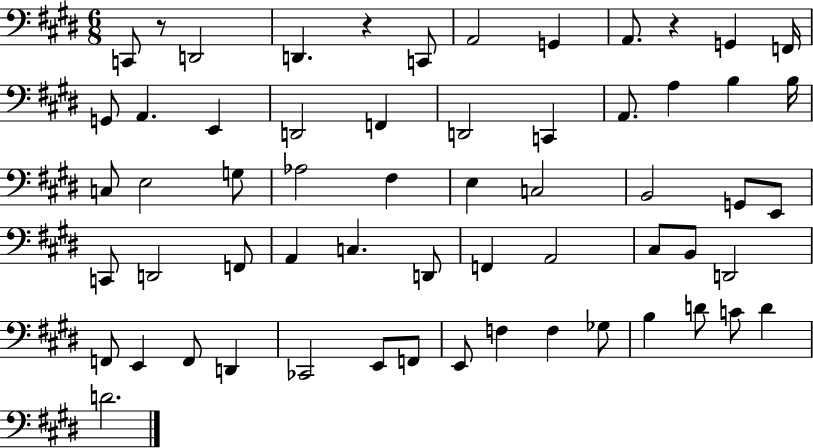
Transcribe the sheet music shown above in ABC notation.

X:1
T:
M:6/8
L:1/8
K:E clef=bass
=C,, z =D,,4 | =D,,3 z2 =C,, | A,,4 =G,,2 | A,,3/2 z2 =G,,2 =F,,/2 |
=G,, A,,3 E,,2 | =D,,4 =F,,2 | =D,,4 =C,,2 | A,,3/2 A,2 B,2 B,/2 |
=C, E,4 =G, | _A,4 F,2 | E,2 =C,4 | B,,4 =G,, E,, |
=C,, =D,,4 =F,, | A,,2 =C,3 =D,, | =F,,2 A,,4 | C, B,, =D,,4 |
=F,, E,,2 =F,, =D,,2 | _C,,4 E,, =F,, | E,, =F,2 =F,2 _G, | B,2 =D =C =D2 |
=D6 |]